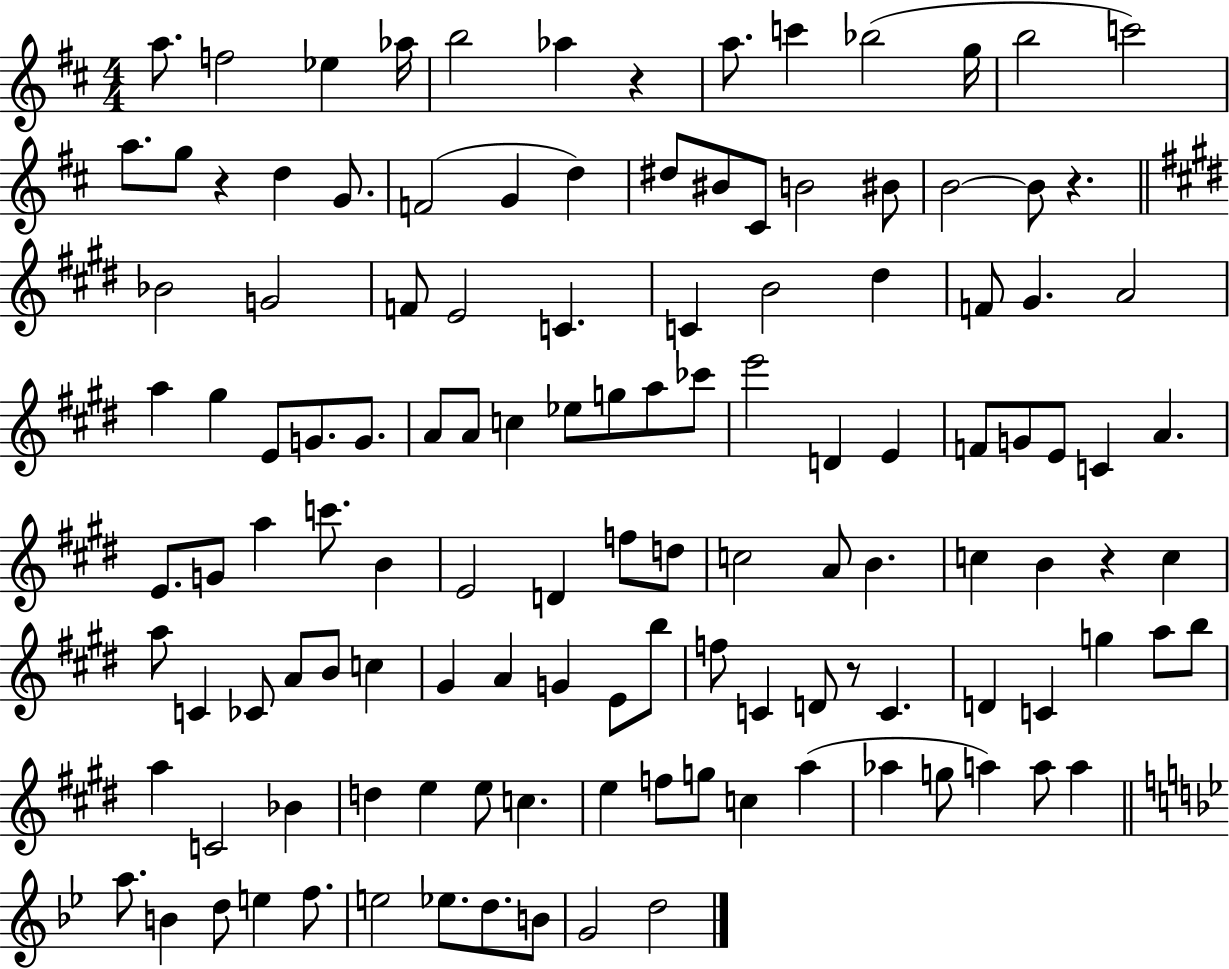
{
  \clef treble
  \numericTimeSignature
  \time 4/4
  \key d \major
  a''8. f''2 ees''4 aes''16 | b''2 aes''4 r4 | a''8. c'''4 bes''2( g''16 | b''2 c'''2) | \break a''8. g''8 r4 d''4 g'8. | f'2( g'4 d''4) | dis''8 bis'8 cis'8 b'2 bis'8 | b'2~ b'8 r4. | \break \bar "||" \break \key e \major bes'2 g'2 | f'8 e'2 c'4. | c'4 b'2 dis''4 | f'8 gis'4. a'2 | \break a''4 gis''4 e'8 g'8. g'8. | a'8 a'8 c''4 ees''8 g''8 a''8 ces'''8 | e'''2 d'4 e'4 | f'8 g'8 e'8 c'4 a'4. | \break e'8. g'8 a''4 c'''8. b'4 | e'2 d'4 f''8 d''8 | c''2 a'8 b'4. | c''4 b'4 r4 c''4 | \break a''8 c'4 ces'8 a'8 b'8 c''4 | gis'4 a'4 g'4 e'8 b''8 | f''8 c'4 d'8 r8 c'4. | d'4 c'4 g''4 a''8 b''8 | \break a''4 c'2 bes'4 | d''4 e''4 e''8 c''4. | e''4 f''8 g''8 c''4 a''4( | aes''4 g''8 a''4) a''8 a''4 | \break \bar "||" \break \key bes \major a''8. b'4 d''8 e''4 f''8. | e''2 ees''8. d''8. b'8 | g'2 d''2 | \bar "|."
}